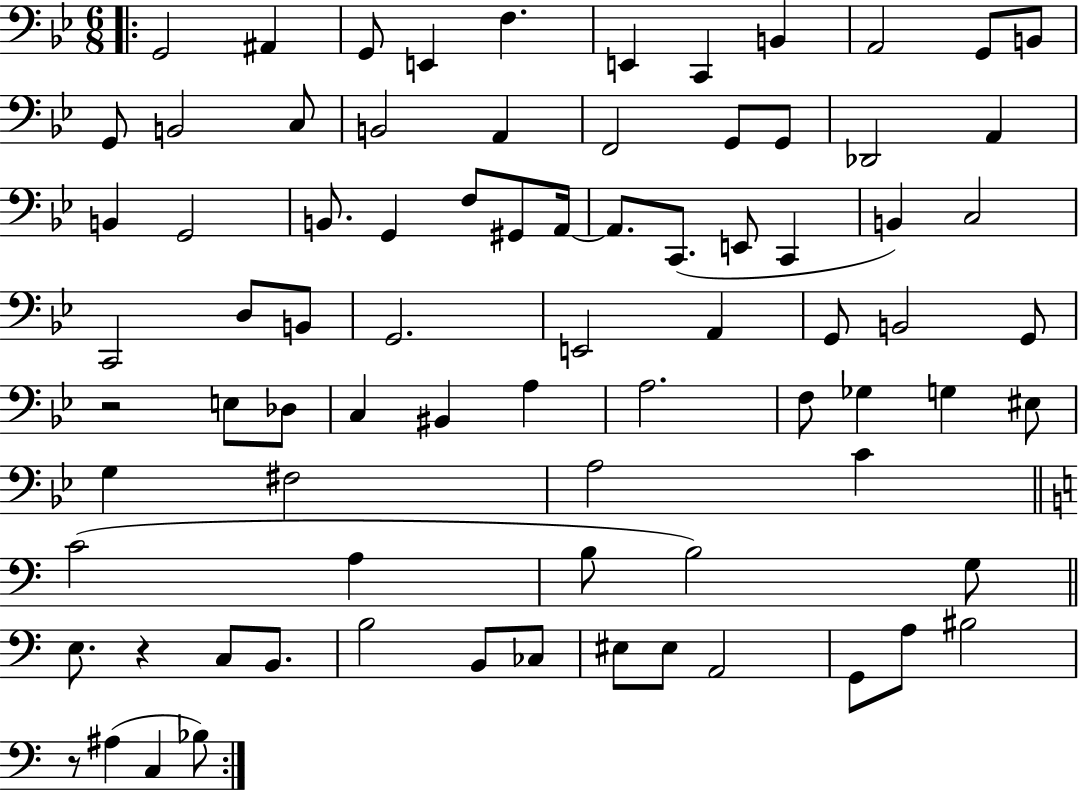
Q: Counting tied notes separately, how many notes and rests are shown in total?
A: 80